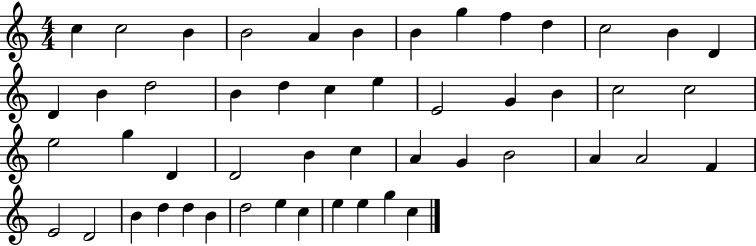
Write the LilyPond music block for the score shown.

{
  \clef treble
  \numericTimeSignature
  \time 4/4
  \key c \major
  c''4 c''2 b'4 | b'2 a'4 b'4 | b'4 g''4 f''4 d''4 | c''2 b'4 d'4 | \break d'4 b'4 d''2 | b'4 d''4 c''4 e''4 | e'2 g'4 b'4 | c''2 c''2 | \break e''2 g''4 d'4 | d'2 b'4 c''4 | a'4 g'4 b'2 | a'4 a'2 f'4 | \break e'2 d'2 | b'4 d''4 d''4 b'4 | d''2 e''4 c''4 | e''4 e''4 g''4 c''4 | \break \bar "|."
}